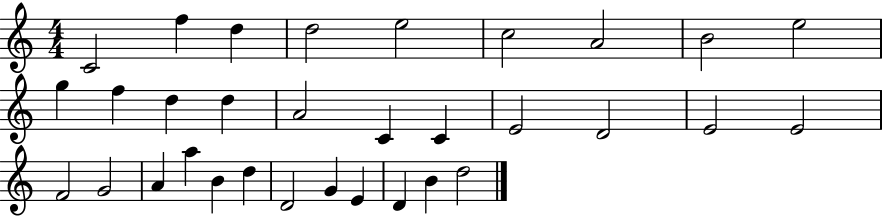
C4/h F5/q D5/q D5/h E5/h C5/h A4/h B4/h E5/h G5/q F5/q D5/q D5/q A4/h C4/q C4/q E4/h D4/h E4/h E4/h F4/h G4/h A4/q A5/q B4/q D5/q D4/h G4/q E4/q D4/q B4/q D5/h